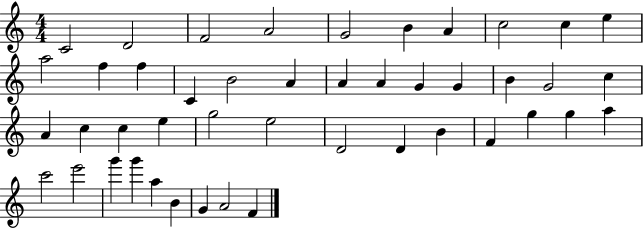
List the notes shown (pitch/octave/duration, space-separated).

C4/h D4/h F4/h A4/h G4/h B4/q A4/q C5/h C5/q E5/q A5/h F5/q F5/q C4/q B4/h A4/q A4/q A4/q G4/q G4/q B4/q G4/h C5/q A4/q C5/q C5/q E5/q G5/h E5/h D4/h D4/q B4/q F4/q G5/q G5/q A5/q C6/h E6/h G6/q G6/q A5/q B4/q G4/q A4/h F4/q